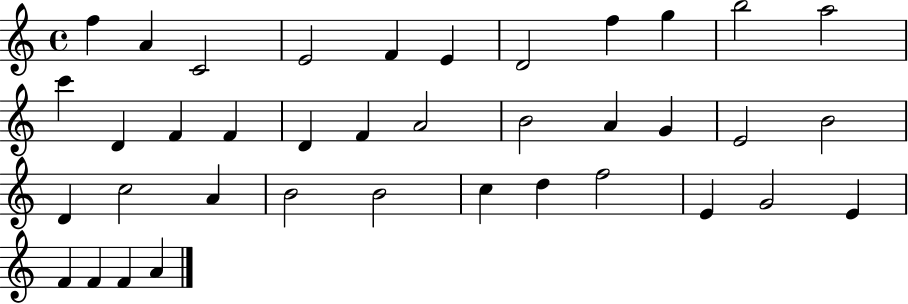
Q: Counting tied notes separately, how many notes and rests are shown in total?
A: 38